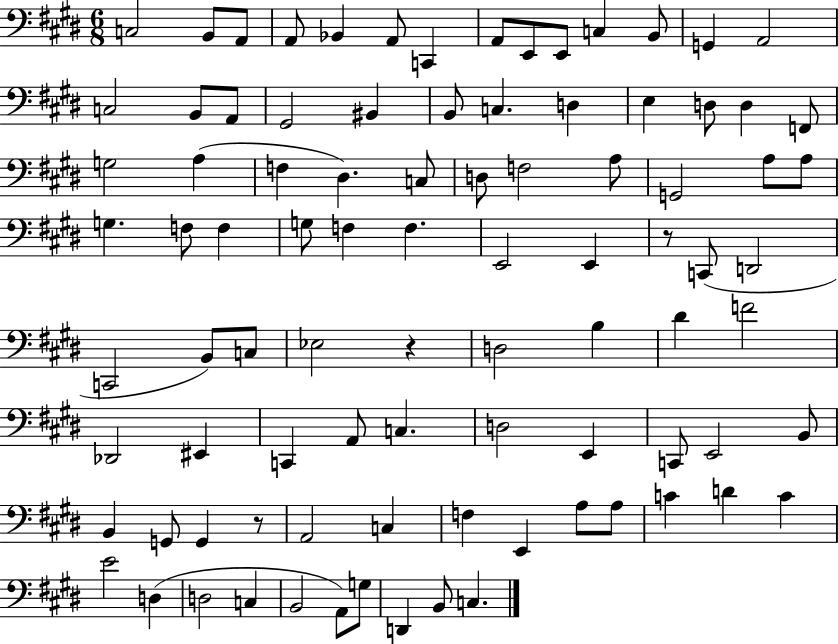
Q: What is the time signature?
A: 6/8